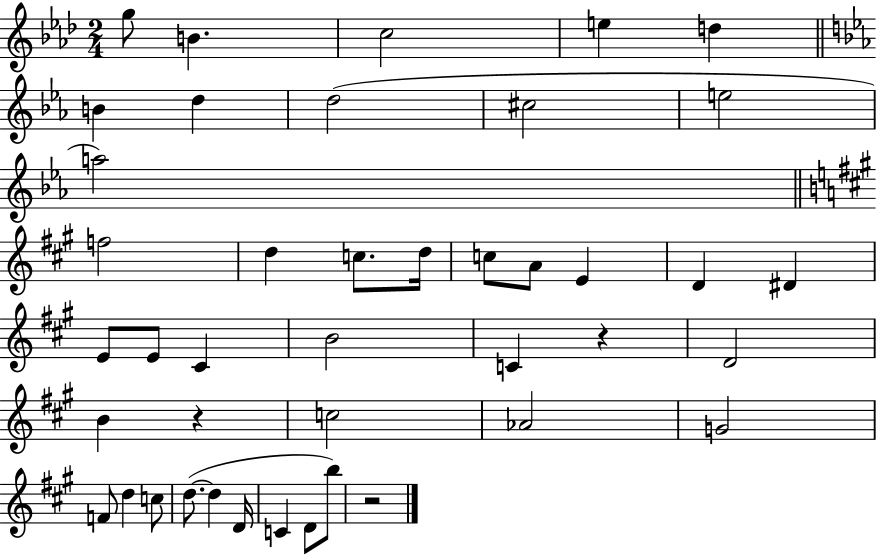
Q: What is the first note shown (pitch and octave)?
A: G5